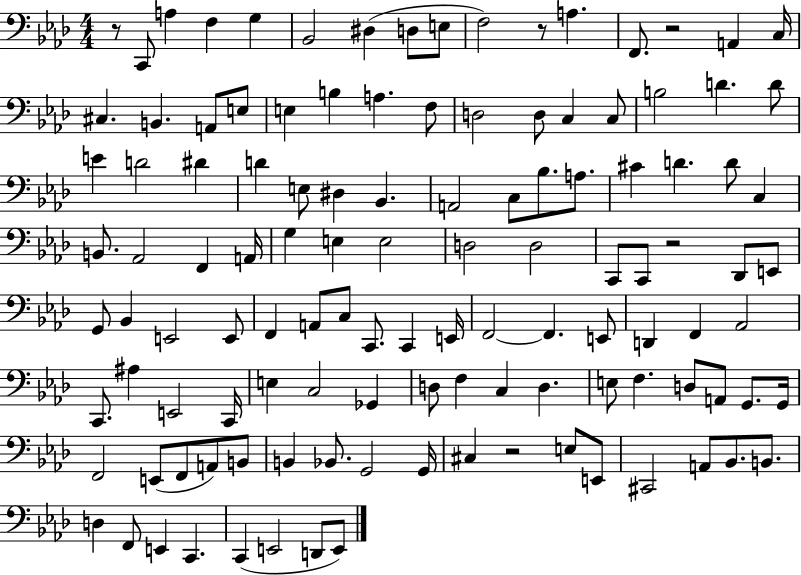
R/e C2/e A3/q F3/q G3/q Bb2/h D#3/q D3/e E3/e F3/h R/e A3/q. F2/e. R/h A2/q C3/s C#3/q. B2/q. A2/e E3/e E3/q B3/q A3/q. F3/e D3/h D3/e C3/q C3/e B3/h D4/q. D4/e E4/q D4/h D#4/q D4/q E3/e D#3/q Bb2/q. A2/h C3/e Bb3/e. A3/e. C#4/q D4/q. D4/e C3/q B2/e. Ab2/h F2/q A2/s G3/q E3/q E3/h D3/h D3/h C2/e C2/e R/h Db2/e E2/e G2/e Bb2/q E2/h E2/e F2/q A2/e C3/e C2/e. C2/q E2/s F2/h F2/q. E2/e D2/q F2/q Ab2/h C2/e. A#3/q E2/h C2/s E3/q C3/h Gb2/q D3/e F3/q C3/q D3/q. E3/e F3/q. D3/e A2/e G2/e. G2/s F2/h E2/e F2/e A2/e B2/e B2/q Bb2/e. G2/h G2/s C#3/q R/h E3/e E2/e C#2/h A2/e Bb2/e. B2/e. D3/q F2/e E2/q C2/q. C2/q E2/h D2/e E2/e